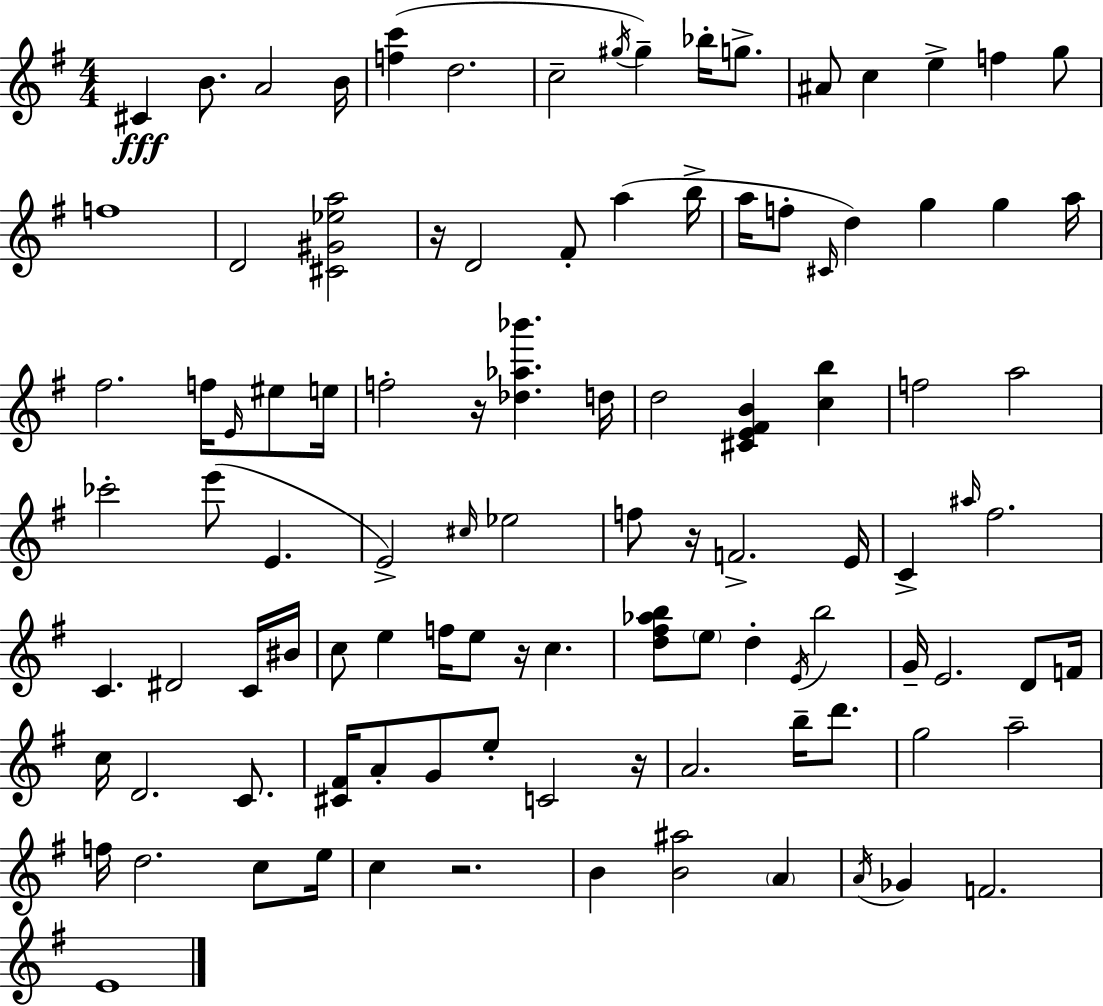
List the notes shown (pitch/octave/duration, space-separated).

C#4/q B4/e. A4/h B4/s [F5,C6]/q D5/h. C5/h {G#5/s} G#5/q Bb5/s G5/e. A#4/e C5/q E5/q F5/q G5/e F5/w D4/h [C#4,G#4,Eb5,A5]/h R/s D4/h F#4/e A5/q B5/s A5/s F5/e {C#4/s} D5/q G5/q G5/q A5/s F#5/h. F5/s {E4/s} E#5/e E5/s F5/h R/s [Db5,Ab5,Bb6]/q. D5/s D5/h [C#4,E4,F#4,B4]/q [C5,B5]/q F5/h A5/h Cb6/h E6/e E4/q. E4/h {C#5/s} Eb5/h F5/e R/s F4/h. E4/s C4/q {A#5/s} F#5/h. C4/q. D#4/h C4/s B#4/s C5/e E5/q F5/s E5/e R/s C5/q. [D5,F#5,Ab5,B5]/e E5/e D5/q {E4/s} B5/h G4/s E4/h. D4/e F4/s C5/s D4/h. C4/e. [C#4,F#4]/s A4/e G4/e E5/e C4/h R/s A4/h. B5/s D6/e. G5/h A5/h F5/s D5/h. C5/e E5/s C5/q R/h. B4/q [B4,A#5]/h A4/q {A4/s} Gb4/q F4/h. E4/w